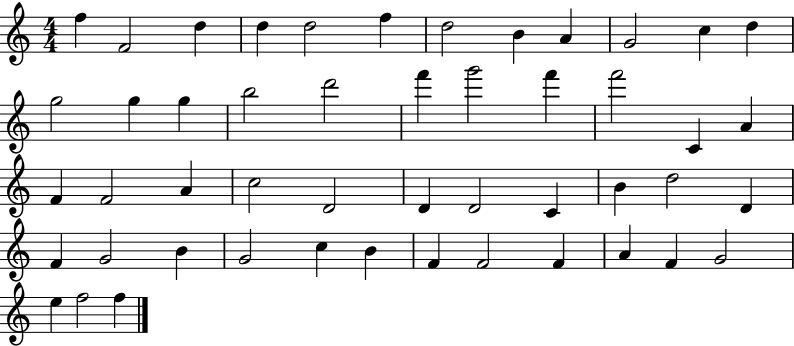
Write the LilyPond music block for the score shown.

{
  \clef treble
  \numericTimeSignature
  \time 4/4
  \key c \major
  f''4 f'2 d''4 | d''4 d''2 f''4 | d''2 b'4 a'4 | g'2 c''4 d''4 | \break g''2 g''4 g''4 | b''2 d'''2 | f'''4 g'''2 f'''4 | f'''2 c'4 a'4 | \break f'4 f'2 a'4 | c''2 d'2 | d'4 d'2 c'4 | b'4 d''2 d'4 | \break f'4 g'2 b'4 | g'2 c''4 b'4 | f'4 f'2 f'4 | a'4 f'4 g'2 | \break e''4 f''2 f''4 | \bar "|."
}